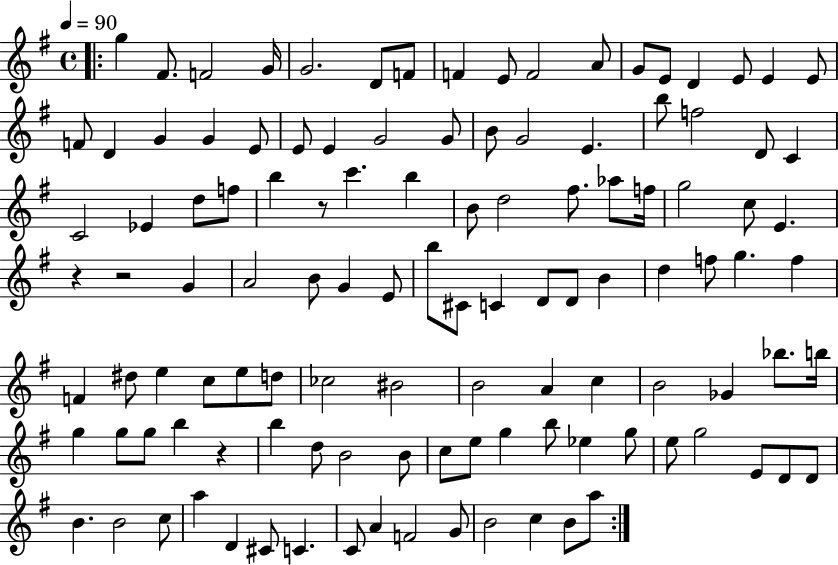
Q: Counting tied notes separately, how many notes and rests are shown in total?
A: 116